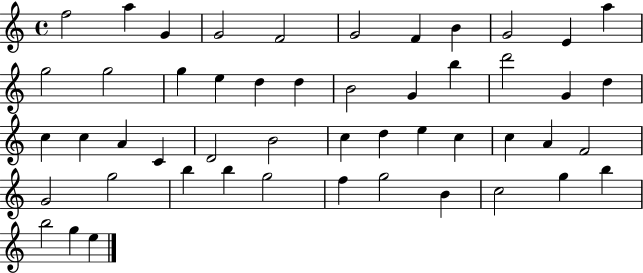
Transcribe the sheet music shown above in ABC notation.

X:1
T:
M:C
L:1/8
K:C
f4 a2 G2 | G4 F4 | G4 F2 B2 | G4 E2 a2 |
g4 g4 | g2 e2 d2 d2 | B4 G2 b2 | d'4 G2 d2 |
c2 c2 A2 C2 | D4 B4 | c2 d2 e2 c2 | c2 A2 F4 |
G4 g4 | b2 b2 g4 | f2 g4 B2 | c4 g2 b2 |
b4 g2 e2 |]